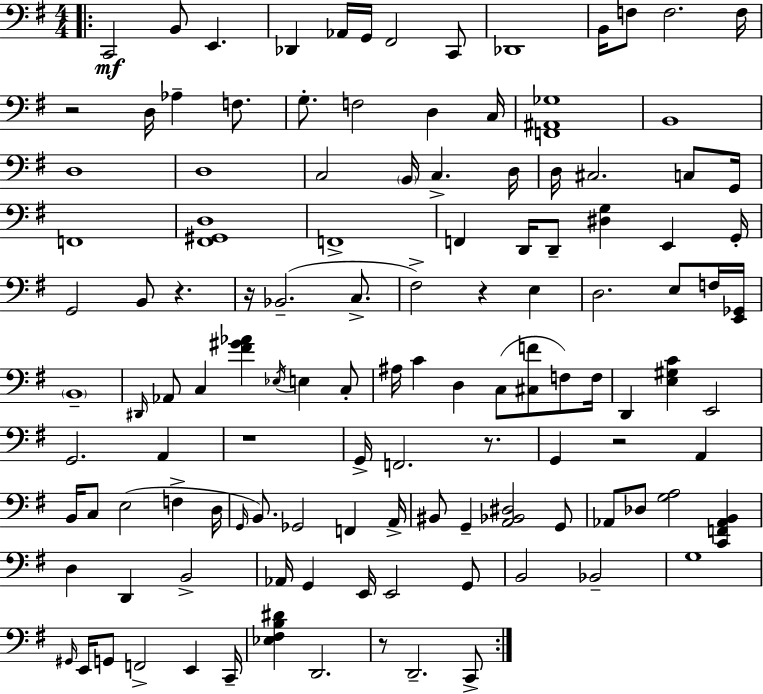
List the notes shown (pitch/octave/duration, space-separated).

C2/h B2/e E2/q. Db2/q Ab2/s G2/s F#2/h C2/e Db2/w B2/s F3/e F3/h. F3/s R/h D3/s Ab3/q F3/e. G3/e. F3/h D3/q C3/s [F2,A#2,Gb3]/w B2/w D3/w D3/w C3/h B2/s C3/q. D3/s D3/s C#3/h. C3/e G2/s F2/w [F#2,G#2,D3]/w F2/w F2/q D2/s D2/e [D#3,G3]/q E2/q G2/s G2/h B2/e R/q. R/s Bb2/h. C3/e. F#3/h R/q E3/q D3/h. E3/e F3/s [E2,Gb2]/s B2/w {D#2/s} Ab2/e C3/q [F#4,G#4,Ab4]/q {Eb3/s} E3/q C3/e A#3/s C4/q D3/q C3/e [C#3,F4]/e F3/e F3/s D2/q [E3,G#3,C4]/q E2/h G2/h. A2/q R/w G2/s F2/h. R/e. G2/q R/h A2/q B2/s C3/e E3/h F3/q D3/s {G2/s} B2/e. Gb2/h F2/q A2/s B#2/e G2/q [A2,Bb2,D#3]/h G2/e Ab2/e Db3/e [G3,A3]/h [C2,F2,Ab2,B2]/q D3/q D2/q B2/h Ab2/s G2/q E2/s E2/h G2/e B2/h Bb2/h G3/w {G#2/s} E2/s G2/e F2/h E2/q C2/s [Eb3,F#3,B3,D#4]/q D2/h. R/e D2/h. C2/e